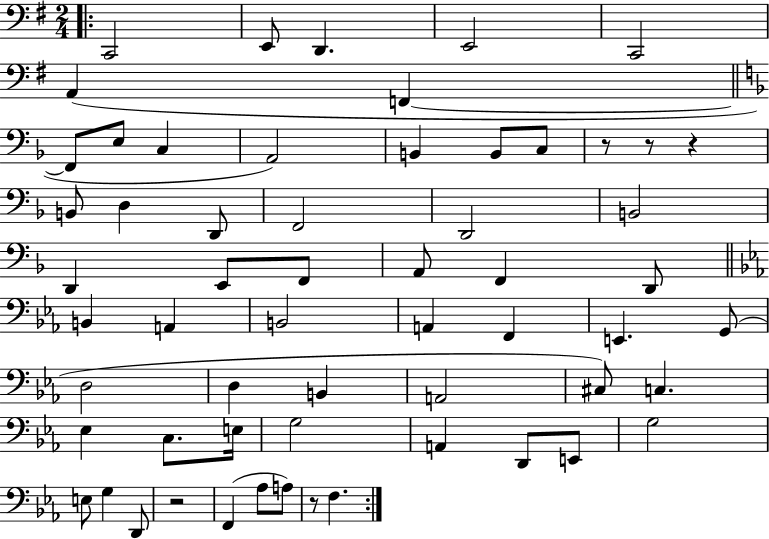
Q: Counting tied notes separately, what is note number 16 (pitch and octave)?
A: D3